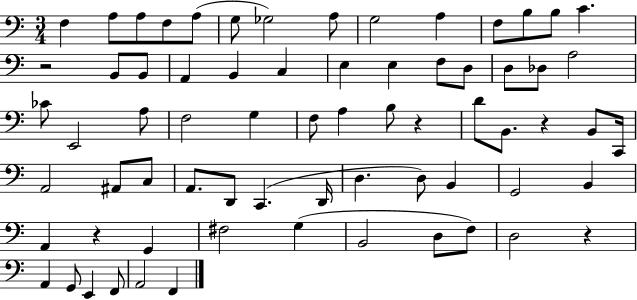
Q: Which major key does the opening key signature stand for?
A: C major